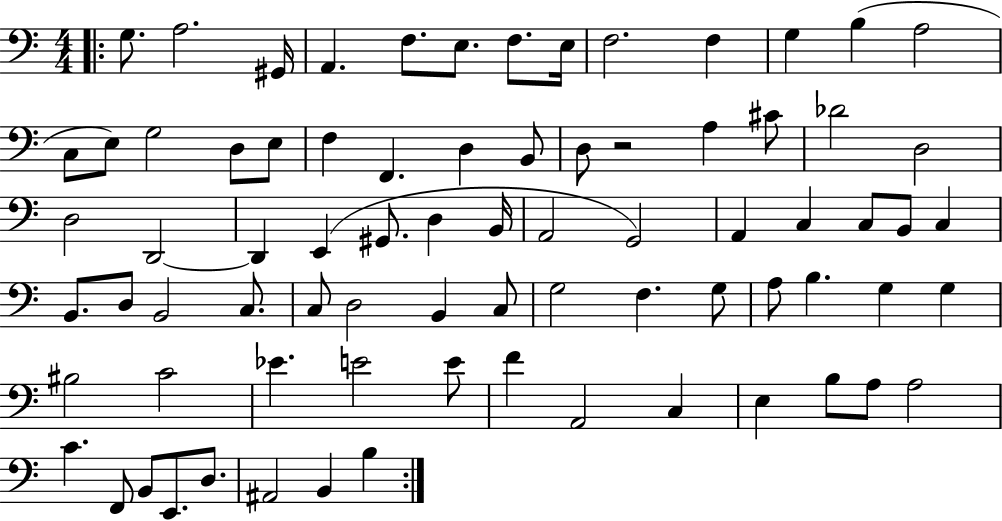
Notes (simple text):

G3/e. A3/h. G#2/s A2/q. F3/e. E3/e. F3/e. E3/s F3/h. F3/q G3/q B3/q A3/h C3/e E3/e G3/h D3/e E3/e F3/q F2/q. D3/q B2/e D3/e R/h A3/q C#4/e Db4/h D3/h D3/h D2/h D2/q E2/q G#2/e. D3/q B2/s A2/h G2/h A2/q C3/q C3/e B2/e C3/q B2/e. D3/e B2/h C3/e. C3/e D3/h B2/q C3/e G3/h F3/q. G3/e A3/e B3/q. G3/q G3/q B#3/h C4/h Eb4/q. E4/h E4/e F4/q A2/h C3/q E3/q B3/e A3/e A3/h C4/q. F2/e B2/e E2/e. D3/e. A#2/h B2/q B3/q